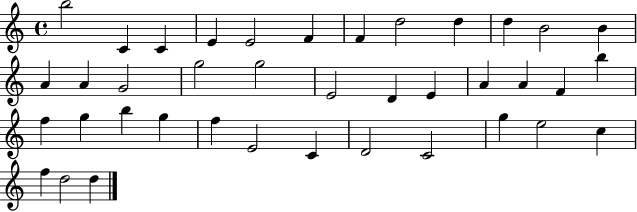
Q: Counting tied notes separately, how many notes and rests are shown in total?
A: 39